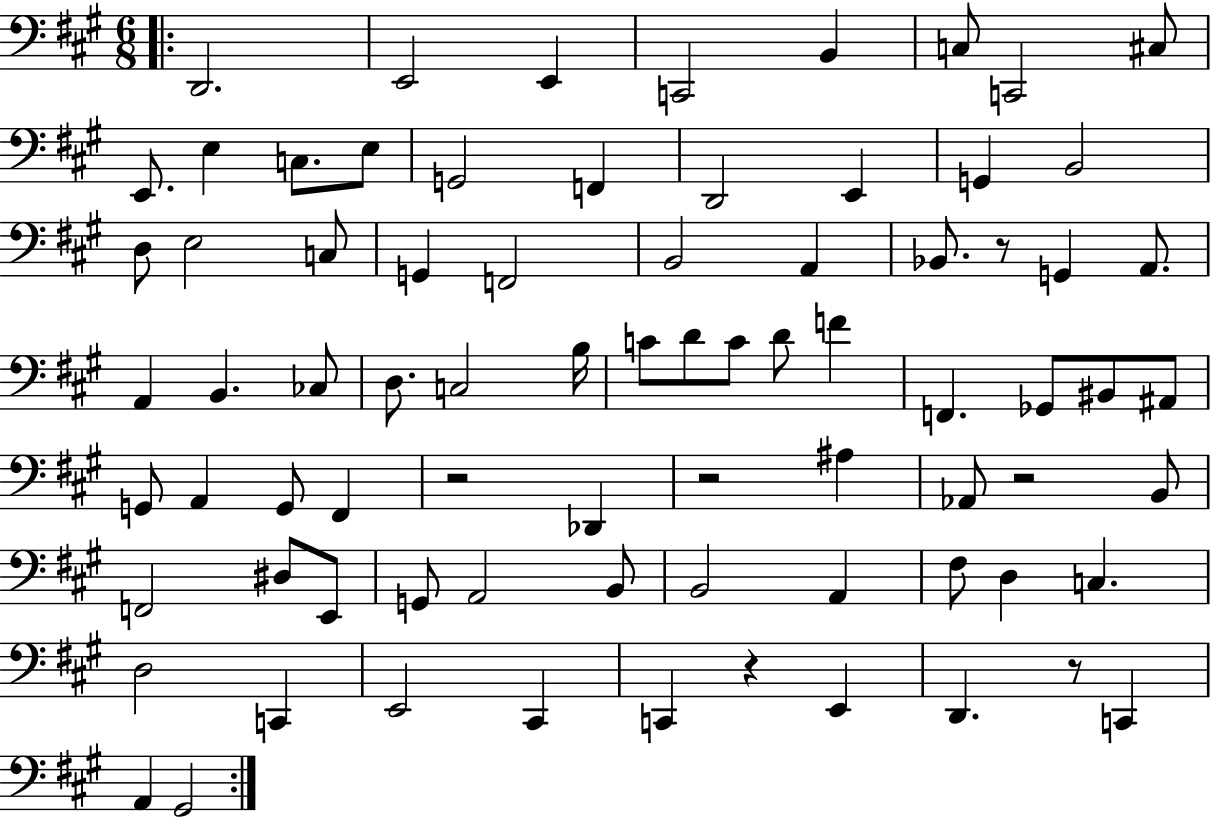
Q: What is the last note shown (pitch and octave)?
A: G#2